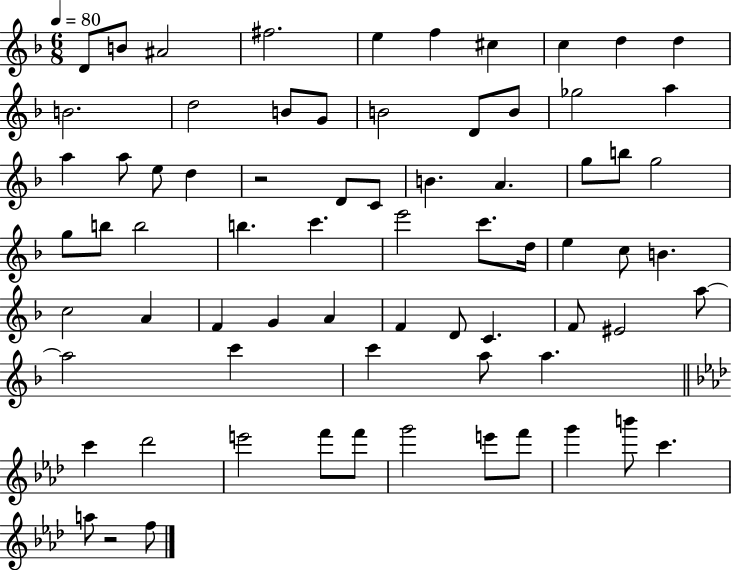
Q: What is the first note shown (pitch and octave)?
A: D4